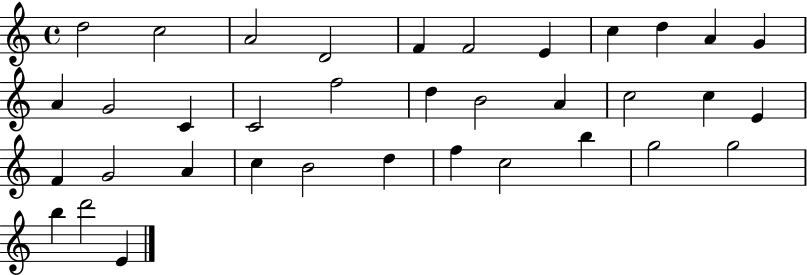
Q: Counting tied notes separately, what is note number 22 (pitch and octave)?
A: E4